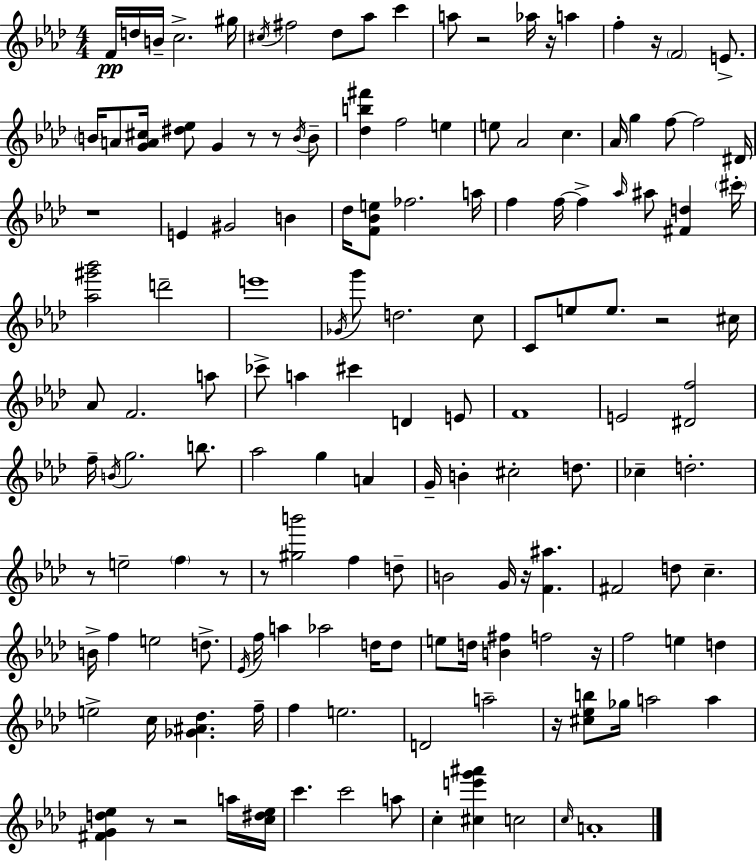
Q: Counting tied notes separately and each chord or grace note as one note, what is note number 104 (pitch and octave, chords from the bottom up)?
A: D5